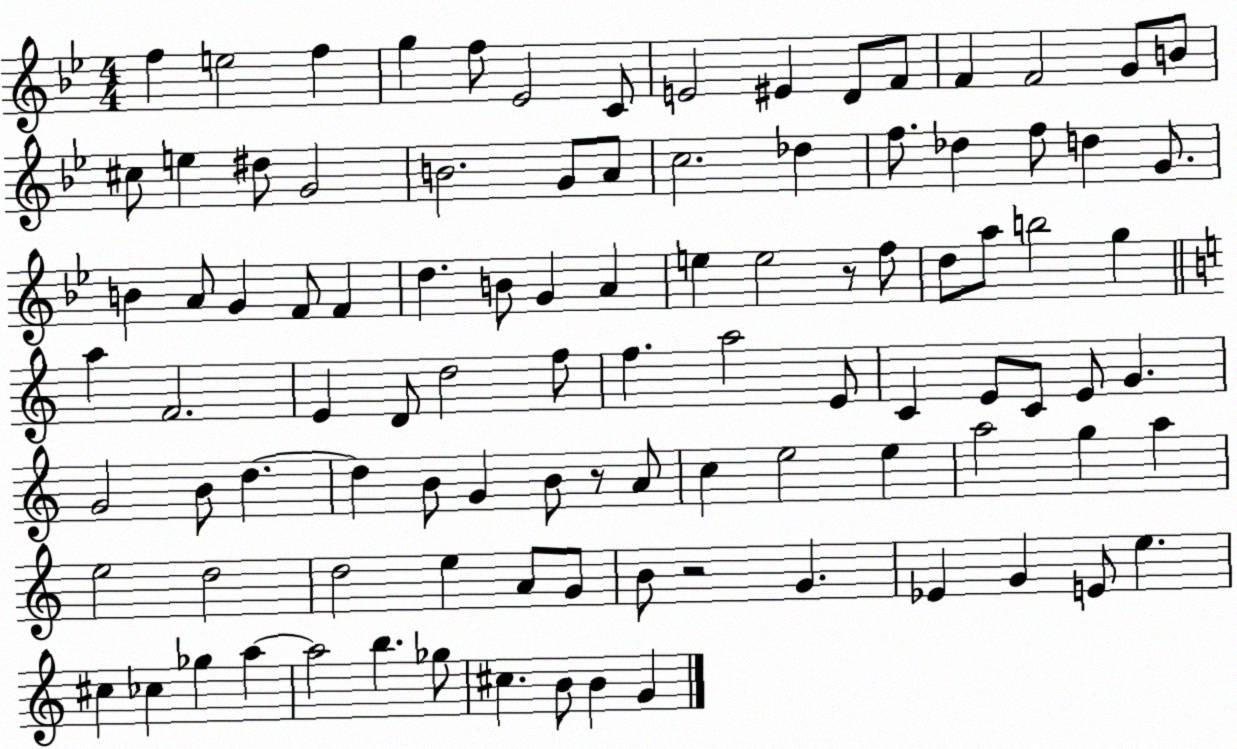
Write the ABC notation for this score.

X:1
T:
M:4/4
L:1/8
K:Bb
f2 =e4 f2 | g2 f E4 C | =E4 ^E2 D F | F2 F4 G =B |
^c =e2 ^d G4 | =B6 G A | c6 _d2 | f3/2 _d2 f =d2 G3/2 |
=B2 A G2 F F2 | d3 =B G2 A2 | =e2 =e4 z f | d a =b4 g2 ||
K:Am
a2 F6 | E2 D d4 f | f3 a4 E | C2 E C E G3 |
G4 B d3- | d2 B G2 B z A | c2 e4 e2 | a4 g2 a2 |
e4 d4 | d4 e2 A G | B z4 G3 | _E2 G2 =E =e3 |
^c2 _c2 _g2 a2- | a4 b3 _g | ^c3 B B2 G2 |]